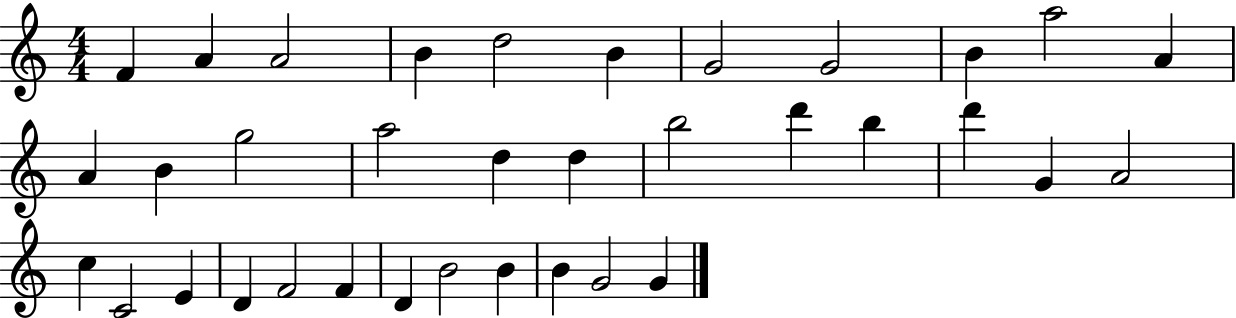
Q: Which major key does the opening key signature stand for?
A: C major